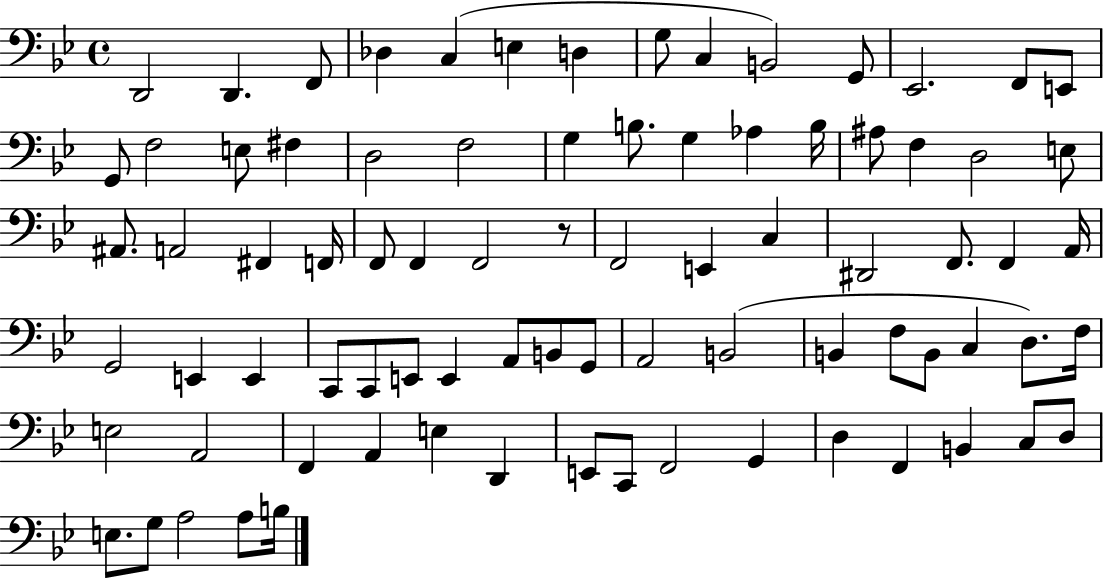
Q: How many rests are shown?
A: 1